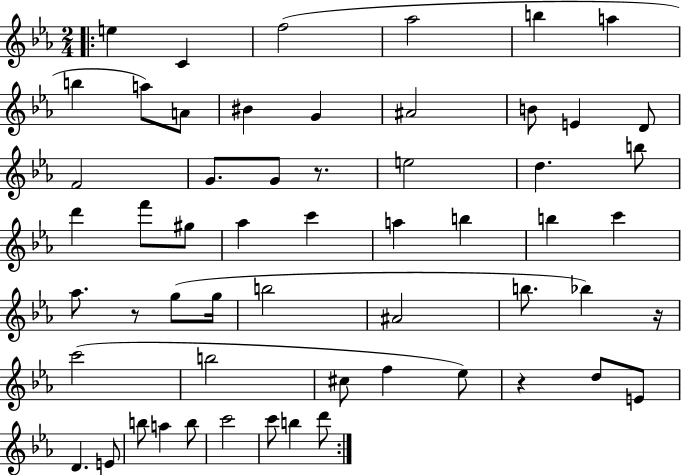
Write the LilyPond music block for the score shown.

{
  \clef treble
  \numericTimeSignature
  \time 2/4
  \key ees \major
  \repeat volta 2 { \bar ".|:" e''4 c'4 | f''2( | aes''2 | b''4 a''4 | \break b''4 a''8) a'8 | bis'4 g'4 | ais'2 | b'8 e'4 d'8 | \break f'2 | g'8. g'8 r8. | e''2 | d''4. b''8 | \break d'''4 f'''8 gis''8 | aes''4 c'''4 | a''4 b''4 | b''4 c'''4 | \break aes''8. r8 g''8( g''16 | b''2 | ais'2 | b''8. bes''4) r16 | \break c'''2( | b''2 | cis''8 f''4 ees''8) | r4 d''8 e'8 | \break d'4. e'8 | b''8 a''4 b''8 | c'''2 | c'''8 b''4 d'''8 | \break }
}